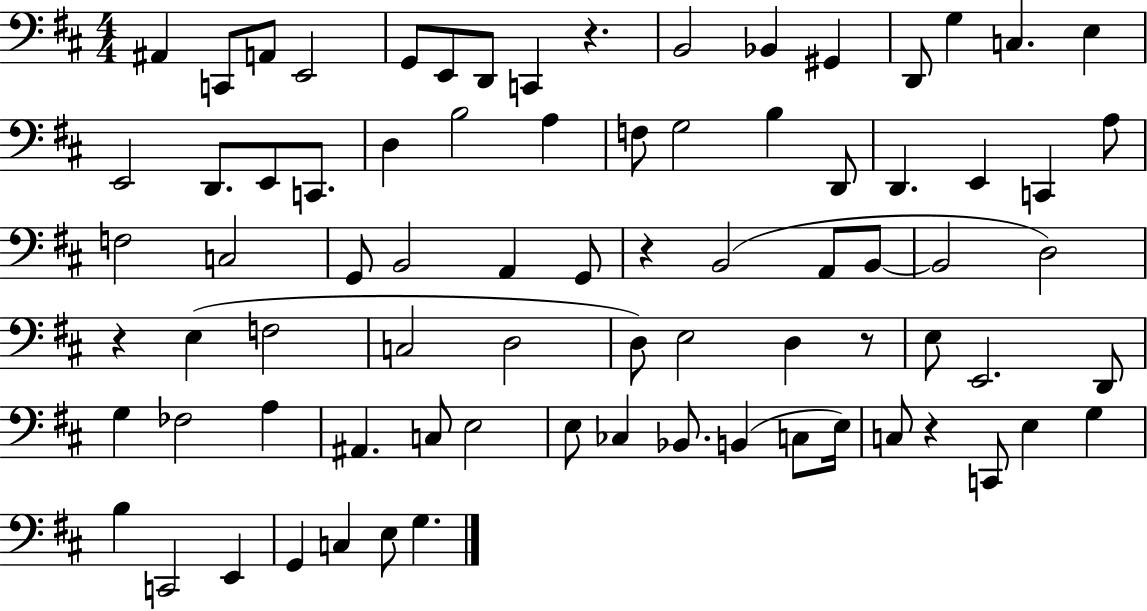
{
  \clef bass
  \numericTimeSignature
  \time 4/4
  \key d \major
  ais,4 c,8 a,8 e,2 | g,8 e,8 d,8 c,4 r4. | b,2 bes,4 gis,4 | d,8 g4 c4. e4 | \break e,2 d,8. e,8 c,8. | d4 b2 a4 | f8 g2 b4 d,8 | d,4. e,4 c,4 a8 | \break f2 c2 | g,8 b,2 a,4 g,8 | r4 b,2( a,8 b,8~ | b,2 d2) | \break r4 e4( f2 | c2 d2 | d8) e2 d4 r8 | e8 e,2. d,8 | \break g4 fes2 a4 | ais,4. c8 e2 | e8 ces4 bes,8. b,4( c8 e16) | c8 r4 c,8 e4 g4 | \break b4 c,2 e,4 | g,4 c4 e8 g4. | \bar "|."
}